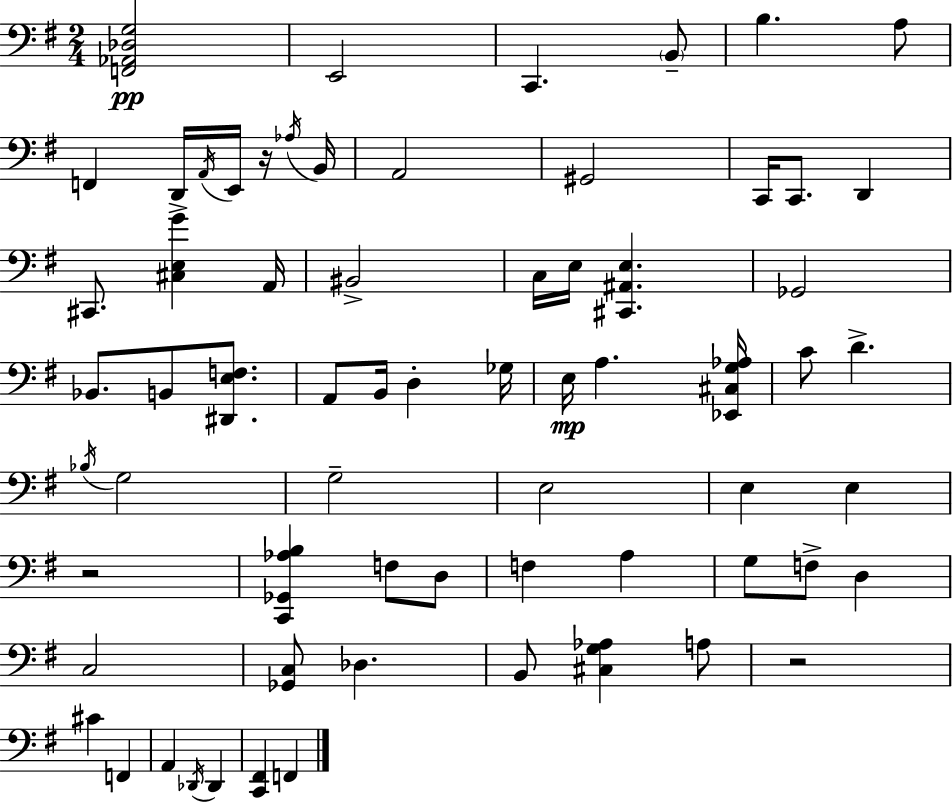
[F2,Ab2,Db3,G3]/h E2/h C2/q. B2/e B3/q. A3/e F2/q D2/s {A2/s} E2/s R/s {Ab3/s} B2/s A2/h G#2/h C2/s C2/e. D2/q C#2/e. [C#3,E3,G4]/q A2/s B#2/h C3/s E3/s [C#2,A#2,E3]/q. Gb2/h Bb2/e. B2/e [D#2,E3,F3]/e. A2/e B2/s D3/q Gb3/s E3/s A3/q. [Eb2,C#3,G3,Ab3]/s C4/e D4/q. {Bb3/s} G3/h G3/h E3/h E3/q E3/q R/h [C2,Gb2,Ab3,B3]/q F3/e D3/e F3/q A3/q G3/e F3/e D3/q C3/h [Gb2,C3]/e Db3/q. B2/e [C#3,G3,Ab3]/q A3/e R/h C#4/q F2/q A2/q {Db2/s} Db2/q [C2,F#2]/q F2/q